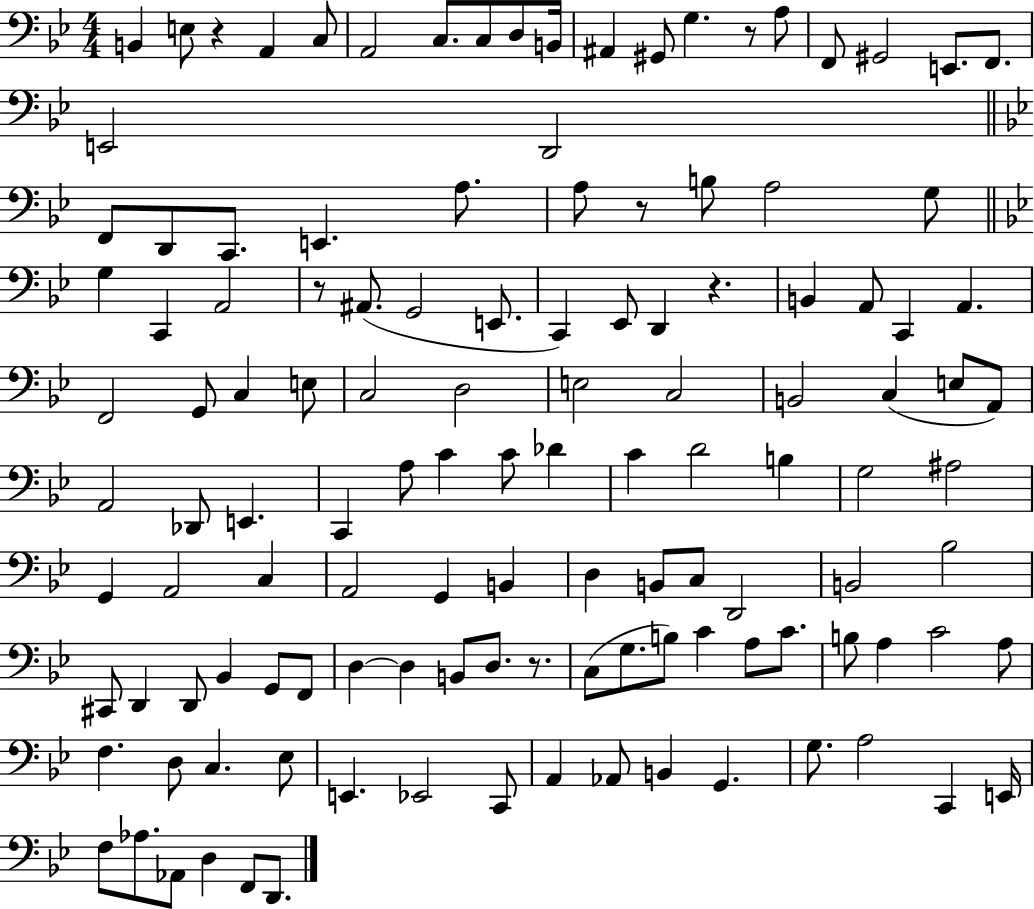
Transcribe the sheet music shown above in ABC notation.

X:1
T:
M:4/4
L:1/8
K:Bb clef=bass
=B,,2 =E, z2 A,,2 C, | A,,4 C,3/2 C, D, =B,,/2 | ^A,,2 ^G,, =G,3 z =A, | F,, ^G,,4 =E,,3/2 F,,3/2 |
=E,,4 D,,4 ||
K:Gm clef=bass
F,, D,, C,,3/2 =E,,3 A,3/2 | A, z =B, A,4 G, ||
K:Bb clef=bass
G,2 C,,2 A,,4 | z (^A,,3/2 G,,4 =E,,3/2 | C,,2) E,, D,,2 z3 | =B,,2 A,, C,,2 A,,3 |
F,,4 G,, C,2 =E, | C,4 D,4 | =E,4 C,4 | =B,,4 (C,2 =E, A,,) |
A,,4 _D,, =E,,3 | C,,2 A, C2 C _D2 | C2 D4 =B,2 | G,4 ^A,4 |
G,,2 A,,4 C,2 | A,,4 G,,2 =B,,2 | D,2 =B,, C, D,,4 | =B,,4 _B,4 |
^C,, D,,2 D,, B,,2 G,, F,, | D,2- D,2 =B,, D,3/2 z3/2 | (C, G,3/2 =B,) C2 A, C3/2 | =B, A,2 C4 A, |
F,3 D, C,3 E, | =E,,3 _E,,4 C,, | A,,2 _A,, =B,,2 G,,3 | G,3/2 A,4 C,,2 =E,,/2 |
F, _A,3/2 _A,, D,2 F,, D,,3/2 |]